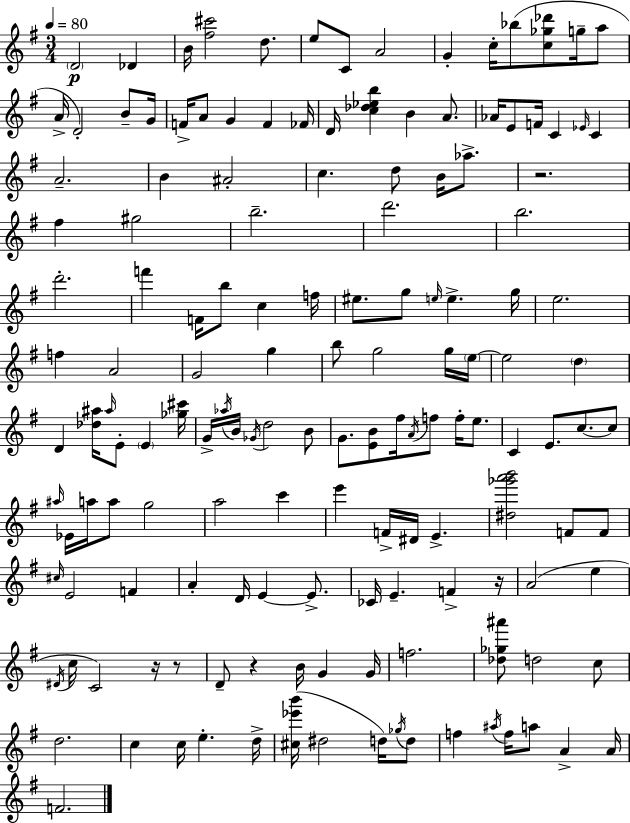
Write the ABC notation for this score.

X:1
T:
M:3/4
L:1/8
Q:1/4=80
K:G
!p!D4 _D2 | B/2 [f^c']4 d3/2 | e C A4 | .G2 .c/2 (_b [c_g_d'] !tenuto!=g/2 a |
!accent!A/2 .D4) !tenuto!B G/2 | !accent!=F/2 A G2 =F2 _F/2 | D/2 [c_d_eb]2 B2 A3/2 | _A/2 E =F/2 C2 {_E/2} C2 |
!tenuto!A6 | B2 .^A4 | c3 d B/2 !accent!_a3/2 | z6 |
f2 ^g4 | !tenuto!b6 | d'6 | b6 |
.d'6 | =f'2 =F/2 b c2 =f/2 | ^e3/2 g {=e/2} !accent!=e3 g/2 | e6 |
=f2 A4 | G4 g2 | b g4 g/2 e/2- | e4 d2 |
D2 [_d^a]/2 {^a/2} .E E2 [_g^c']/2 | !accent!G/2 {/_a/2} B/2 {/_G/2} d4 B | G3/2 [EB] f/2 {/A/2} =f .=f/2 e3/2 | C2 E3/2 c3/2- c |
{^a/2} _E/2 =a/2 =a g4 | a4 c'2 | e'2 !accent!=F/2 ^D/2 !accent!E3 | [^d_g'a'b']4 =F =F |
{^c/2} E4 =F2 | .A2 D/2 E2- !accent!E3/2 | _C/2 !tenuto!E3 !accent!=F2 z/2 | (A4 e2 |
{/^D/2} c/2 C4) z/2 z | !tenuto!D z2 B/2 G2 G/2 | =f6 | [_d_g^a'] =d4 c |
d6 | c2 c/2 .e3 !accent!d/2 | ([^c_e'b']/2 ^d4 =d/2) {/_g/2} =d | =f2 {/^a/2} =f/2 =a !accent!=A2 =A/2 |
=F6 |]